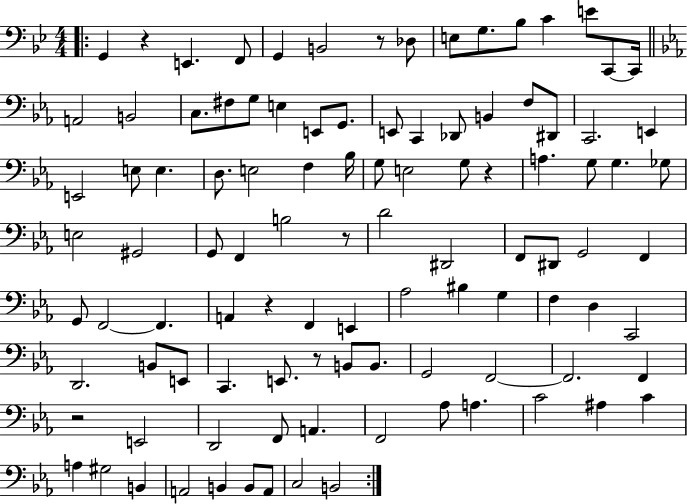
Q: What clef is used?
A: bass